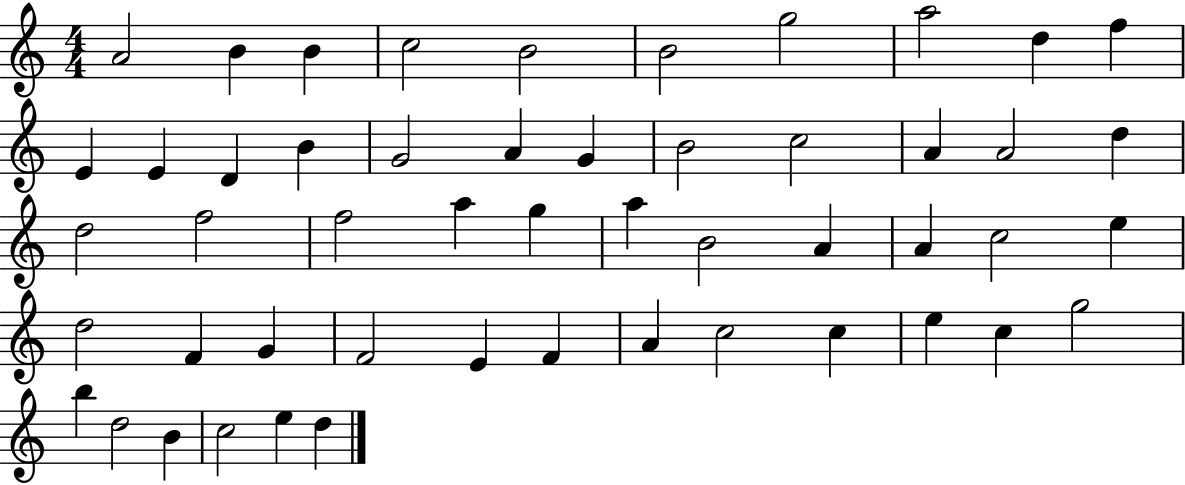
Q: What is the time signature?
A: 4/4